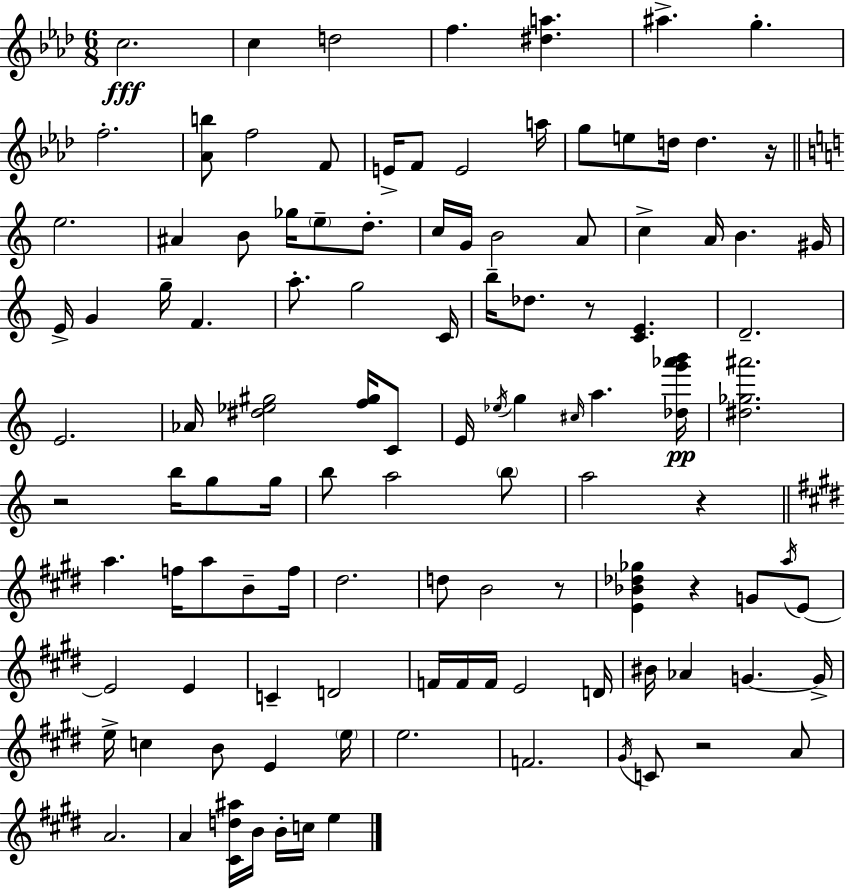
X:1
T:
M:6/8
L:1/8
K:Fm
!fff!c6 | c2 =d4 | f3 [^d=a]3 | !accent!^a3 .g3 |
.f6 | [A=b] f4 F | !accent!=E/2 F =E4 =a/2 | g =e =d/2 =d3 z/2 ||
K:C
e6 | ^A2 B _g/2 !tenuto!e .d3/2 | c/2 G/2 B4 A | !accent!c2 A/2 B3 ^G/2 |
!accent!E/2 G2 !tenuto!g/2 F3 | .a3/2 g4 C/2 | !tenuto!b/2 _d3/2 z [CE]3 | !tenuto!D6 |
E6 | _A/2 [^d_e^g]4 [f^g]/2 C | E/2 {/_e/2} g2 {^c/2} a3 !pp![_dg'_a'b']/2 | [^d_g^a']6 |
z4 b/2 g g/2 | b a4 b | a4 z2 ||
K:E
a3 =f/2 a !tenuto!B =f/2 | d6 | =d B4 z | [E_B_d_g]2 z2 =G {/a/2} E- |
E4 E2 | !tenuto!=C2 =D4 | =F/2 =F/2 =F/2 E4 =D/2 | ^B/2 _A2 =G3- !accent!=G/2 |
!accent!e/2 =c2 B E2 e/2 | e6 | =F6 | {/G/2} =C z4 A |
A6 | A2 [C=d^a]/2 B/2 .B/2 =c/2 e2 |]